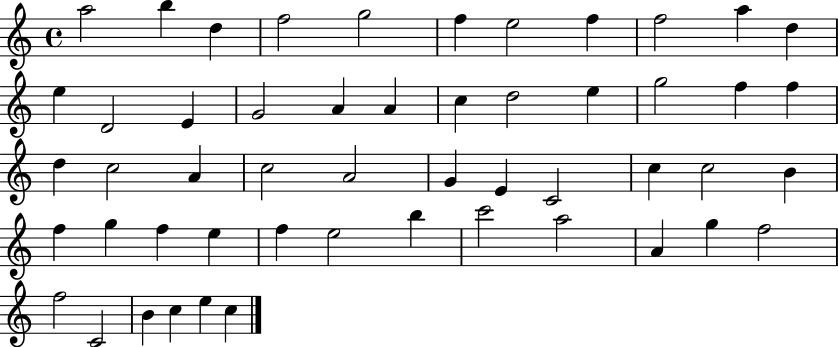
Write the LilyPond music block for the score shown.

{
  \clef treble
  \time 4/4
  \defaultTimeSignature
  \key c \major
  a''2 b''4 d''4 | f''2 g''2 | f''4 e''2 f''4 | f''2 a''4 d''4 | \break e''4 d'2 e'4 | g'2 a'4 a'4 | c''4 d''2 e''4 | g''2 f''4 f''4 | \break d''4 c''2 a'4 | c''2 a'2 | g'4 e'4 c'2 | c''4 c''2 b'4 | \break f''4 g''4 f''4 e''4 | f''4 e''2 b''4 | c'''2 a''2 | a'4 g''4 f''2 | \break f''2 c'2 | b'4 c''4 e''4 c''4 | \bar "|."
}